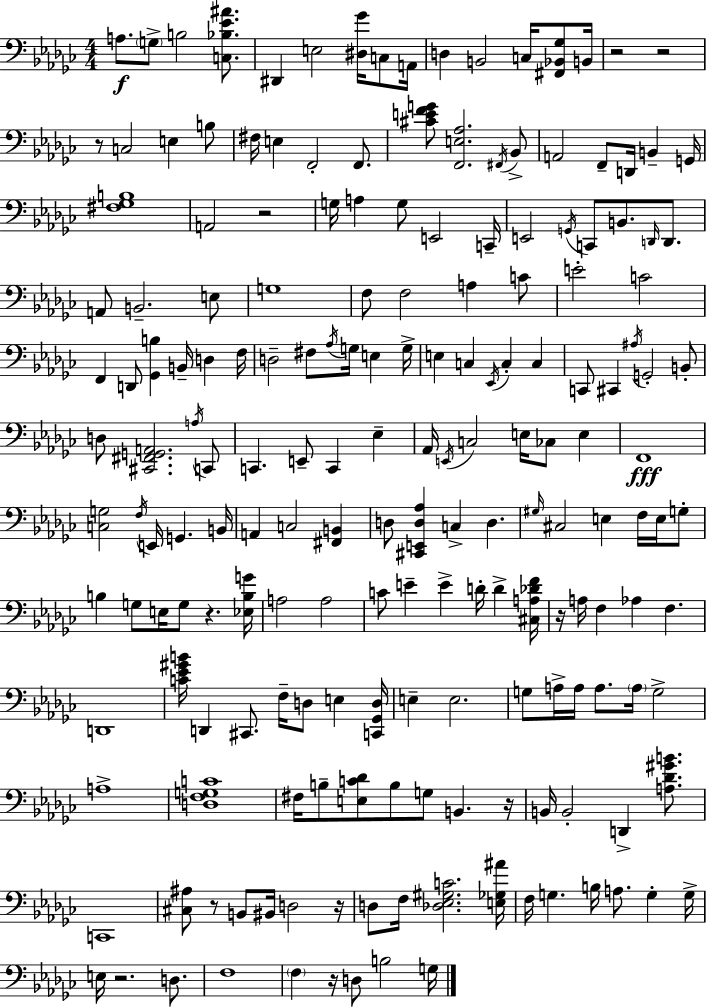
{
  \clef bass
  \numericTimeSignature
  \time 4/4
  \key ees \minor
  a8.\f \parenthesize g8-> b2 <c bes ees' ais'>8. | dis,4 e2 <dis ges'>16 c8 a,16 | d4 b,2 c16 <fis, bes, ges>8 b,16 | r2 r2 | \break r8 c2 e4 b8 | fis16 e4 f,2-. f,8. | <cis' e' f' g'>8 <f, e aes>2. \acciaccatura { fis,16 } bes,8-> | a,2 f,8-- d,16 b,4-- g,16 | \break <fis ges b>1 | a,2 r2 | g16 a4 g8 e,2 c,16-- | e,2 \acciaccatura { g,16 } c,8 b,8. \grace { d,16 } d,8. | \break a,8 b,2.-- e8 | g1 | f8 f2 a4 c'8 | e'2-. c'2 | \break f,4 d,8 <ges, b>4 b,16-- d4 f16 | d2-- fis8 \acciaccatura { aes16 } g16 e4 g16-> | e4 c4 \acciaccatura { ees,16 } c4-. c4 | c,8 cis,4 \acciaccatura { ais16 } g,2-. b,8-. | \break d8 <cis, fis, g, a,>2. \acciaccatura { a16 } c,8 | c,4. e,8-- c,4 ees4-- | aes,16 \acciaccatura { e,16 } c2 e16 ces8 e4 | f,1\fff | \break <c g>2 \acciaccatura { f16 } e,16 g,4. b,16 | a,4 c2 <fis, b,>4 | d8 <cis, e, d aes>4 c4-> d4. | \grace { gis16 } cis2 e4 f16 e16 g8-. | \break b4 g8 e16 g8 r4. <ees b g'>16 | a2 a2 | c'8 e'4-- e'4-> d'16-. d'4-> <cis a des' f'>16 | r16 a16 f4 aes4 f4. | \break d,1 | <c' ees' gis' b'>16 d,4 cis,8. f16-- d8 e4 <c, ges, d>16 | e4-- e2. | g8 a16-> a16 a8. \parenthesize a16 g2-> | \break a1-> | <d f g c'>1 | fis16 b8-- <e c' des'>8 b8 g8 b,4. r16 | b,16 b,2-. d,4-> <a des' gis' b'>8. | \break c,1 | <cis ais>8 r8 b,8 bis,16 d2 r16 | d8 f16 <des ees gis c'>2. <e ges ais'>16 | f16 g4. b16 a8. g4-. g16-> | \break e16 r2. d8. | f1 | \parenthesize f4 r16 d8 b2 g16 | \bar "|."
}